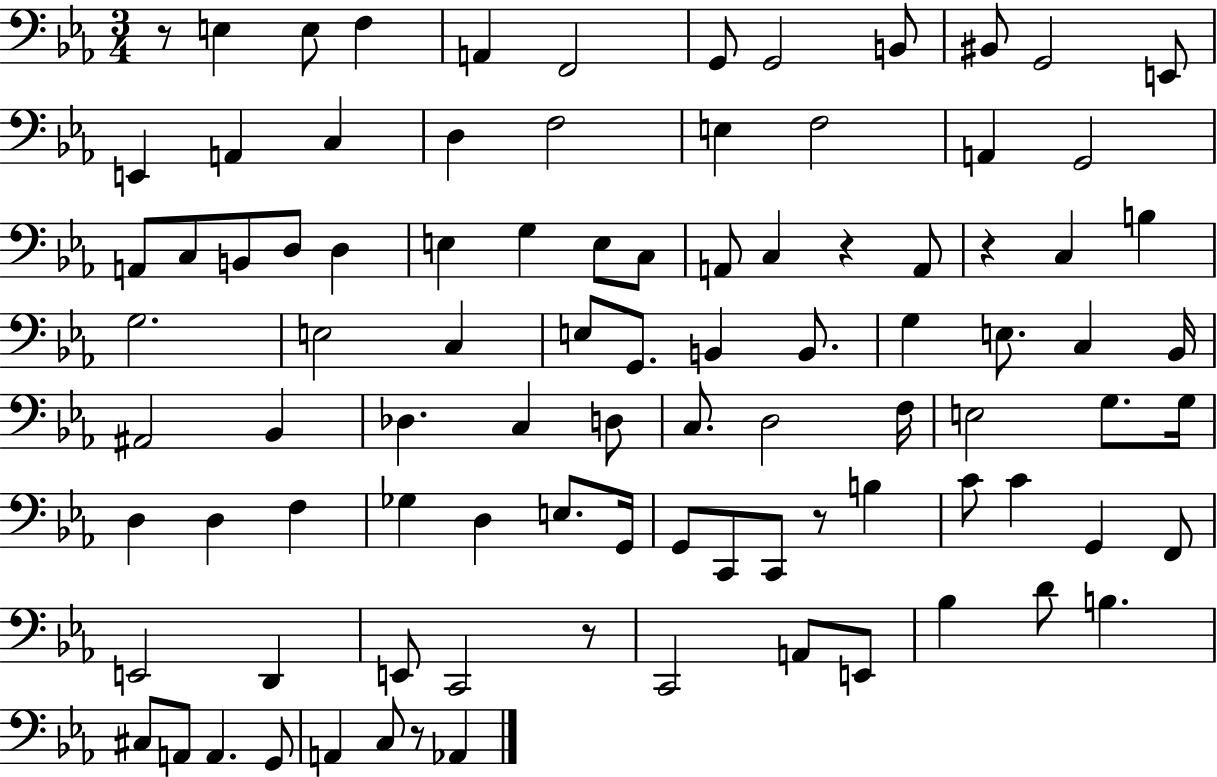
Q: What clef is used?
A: bass